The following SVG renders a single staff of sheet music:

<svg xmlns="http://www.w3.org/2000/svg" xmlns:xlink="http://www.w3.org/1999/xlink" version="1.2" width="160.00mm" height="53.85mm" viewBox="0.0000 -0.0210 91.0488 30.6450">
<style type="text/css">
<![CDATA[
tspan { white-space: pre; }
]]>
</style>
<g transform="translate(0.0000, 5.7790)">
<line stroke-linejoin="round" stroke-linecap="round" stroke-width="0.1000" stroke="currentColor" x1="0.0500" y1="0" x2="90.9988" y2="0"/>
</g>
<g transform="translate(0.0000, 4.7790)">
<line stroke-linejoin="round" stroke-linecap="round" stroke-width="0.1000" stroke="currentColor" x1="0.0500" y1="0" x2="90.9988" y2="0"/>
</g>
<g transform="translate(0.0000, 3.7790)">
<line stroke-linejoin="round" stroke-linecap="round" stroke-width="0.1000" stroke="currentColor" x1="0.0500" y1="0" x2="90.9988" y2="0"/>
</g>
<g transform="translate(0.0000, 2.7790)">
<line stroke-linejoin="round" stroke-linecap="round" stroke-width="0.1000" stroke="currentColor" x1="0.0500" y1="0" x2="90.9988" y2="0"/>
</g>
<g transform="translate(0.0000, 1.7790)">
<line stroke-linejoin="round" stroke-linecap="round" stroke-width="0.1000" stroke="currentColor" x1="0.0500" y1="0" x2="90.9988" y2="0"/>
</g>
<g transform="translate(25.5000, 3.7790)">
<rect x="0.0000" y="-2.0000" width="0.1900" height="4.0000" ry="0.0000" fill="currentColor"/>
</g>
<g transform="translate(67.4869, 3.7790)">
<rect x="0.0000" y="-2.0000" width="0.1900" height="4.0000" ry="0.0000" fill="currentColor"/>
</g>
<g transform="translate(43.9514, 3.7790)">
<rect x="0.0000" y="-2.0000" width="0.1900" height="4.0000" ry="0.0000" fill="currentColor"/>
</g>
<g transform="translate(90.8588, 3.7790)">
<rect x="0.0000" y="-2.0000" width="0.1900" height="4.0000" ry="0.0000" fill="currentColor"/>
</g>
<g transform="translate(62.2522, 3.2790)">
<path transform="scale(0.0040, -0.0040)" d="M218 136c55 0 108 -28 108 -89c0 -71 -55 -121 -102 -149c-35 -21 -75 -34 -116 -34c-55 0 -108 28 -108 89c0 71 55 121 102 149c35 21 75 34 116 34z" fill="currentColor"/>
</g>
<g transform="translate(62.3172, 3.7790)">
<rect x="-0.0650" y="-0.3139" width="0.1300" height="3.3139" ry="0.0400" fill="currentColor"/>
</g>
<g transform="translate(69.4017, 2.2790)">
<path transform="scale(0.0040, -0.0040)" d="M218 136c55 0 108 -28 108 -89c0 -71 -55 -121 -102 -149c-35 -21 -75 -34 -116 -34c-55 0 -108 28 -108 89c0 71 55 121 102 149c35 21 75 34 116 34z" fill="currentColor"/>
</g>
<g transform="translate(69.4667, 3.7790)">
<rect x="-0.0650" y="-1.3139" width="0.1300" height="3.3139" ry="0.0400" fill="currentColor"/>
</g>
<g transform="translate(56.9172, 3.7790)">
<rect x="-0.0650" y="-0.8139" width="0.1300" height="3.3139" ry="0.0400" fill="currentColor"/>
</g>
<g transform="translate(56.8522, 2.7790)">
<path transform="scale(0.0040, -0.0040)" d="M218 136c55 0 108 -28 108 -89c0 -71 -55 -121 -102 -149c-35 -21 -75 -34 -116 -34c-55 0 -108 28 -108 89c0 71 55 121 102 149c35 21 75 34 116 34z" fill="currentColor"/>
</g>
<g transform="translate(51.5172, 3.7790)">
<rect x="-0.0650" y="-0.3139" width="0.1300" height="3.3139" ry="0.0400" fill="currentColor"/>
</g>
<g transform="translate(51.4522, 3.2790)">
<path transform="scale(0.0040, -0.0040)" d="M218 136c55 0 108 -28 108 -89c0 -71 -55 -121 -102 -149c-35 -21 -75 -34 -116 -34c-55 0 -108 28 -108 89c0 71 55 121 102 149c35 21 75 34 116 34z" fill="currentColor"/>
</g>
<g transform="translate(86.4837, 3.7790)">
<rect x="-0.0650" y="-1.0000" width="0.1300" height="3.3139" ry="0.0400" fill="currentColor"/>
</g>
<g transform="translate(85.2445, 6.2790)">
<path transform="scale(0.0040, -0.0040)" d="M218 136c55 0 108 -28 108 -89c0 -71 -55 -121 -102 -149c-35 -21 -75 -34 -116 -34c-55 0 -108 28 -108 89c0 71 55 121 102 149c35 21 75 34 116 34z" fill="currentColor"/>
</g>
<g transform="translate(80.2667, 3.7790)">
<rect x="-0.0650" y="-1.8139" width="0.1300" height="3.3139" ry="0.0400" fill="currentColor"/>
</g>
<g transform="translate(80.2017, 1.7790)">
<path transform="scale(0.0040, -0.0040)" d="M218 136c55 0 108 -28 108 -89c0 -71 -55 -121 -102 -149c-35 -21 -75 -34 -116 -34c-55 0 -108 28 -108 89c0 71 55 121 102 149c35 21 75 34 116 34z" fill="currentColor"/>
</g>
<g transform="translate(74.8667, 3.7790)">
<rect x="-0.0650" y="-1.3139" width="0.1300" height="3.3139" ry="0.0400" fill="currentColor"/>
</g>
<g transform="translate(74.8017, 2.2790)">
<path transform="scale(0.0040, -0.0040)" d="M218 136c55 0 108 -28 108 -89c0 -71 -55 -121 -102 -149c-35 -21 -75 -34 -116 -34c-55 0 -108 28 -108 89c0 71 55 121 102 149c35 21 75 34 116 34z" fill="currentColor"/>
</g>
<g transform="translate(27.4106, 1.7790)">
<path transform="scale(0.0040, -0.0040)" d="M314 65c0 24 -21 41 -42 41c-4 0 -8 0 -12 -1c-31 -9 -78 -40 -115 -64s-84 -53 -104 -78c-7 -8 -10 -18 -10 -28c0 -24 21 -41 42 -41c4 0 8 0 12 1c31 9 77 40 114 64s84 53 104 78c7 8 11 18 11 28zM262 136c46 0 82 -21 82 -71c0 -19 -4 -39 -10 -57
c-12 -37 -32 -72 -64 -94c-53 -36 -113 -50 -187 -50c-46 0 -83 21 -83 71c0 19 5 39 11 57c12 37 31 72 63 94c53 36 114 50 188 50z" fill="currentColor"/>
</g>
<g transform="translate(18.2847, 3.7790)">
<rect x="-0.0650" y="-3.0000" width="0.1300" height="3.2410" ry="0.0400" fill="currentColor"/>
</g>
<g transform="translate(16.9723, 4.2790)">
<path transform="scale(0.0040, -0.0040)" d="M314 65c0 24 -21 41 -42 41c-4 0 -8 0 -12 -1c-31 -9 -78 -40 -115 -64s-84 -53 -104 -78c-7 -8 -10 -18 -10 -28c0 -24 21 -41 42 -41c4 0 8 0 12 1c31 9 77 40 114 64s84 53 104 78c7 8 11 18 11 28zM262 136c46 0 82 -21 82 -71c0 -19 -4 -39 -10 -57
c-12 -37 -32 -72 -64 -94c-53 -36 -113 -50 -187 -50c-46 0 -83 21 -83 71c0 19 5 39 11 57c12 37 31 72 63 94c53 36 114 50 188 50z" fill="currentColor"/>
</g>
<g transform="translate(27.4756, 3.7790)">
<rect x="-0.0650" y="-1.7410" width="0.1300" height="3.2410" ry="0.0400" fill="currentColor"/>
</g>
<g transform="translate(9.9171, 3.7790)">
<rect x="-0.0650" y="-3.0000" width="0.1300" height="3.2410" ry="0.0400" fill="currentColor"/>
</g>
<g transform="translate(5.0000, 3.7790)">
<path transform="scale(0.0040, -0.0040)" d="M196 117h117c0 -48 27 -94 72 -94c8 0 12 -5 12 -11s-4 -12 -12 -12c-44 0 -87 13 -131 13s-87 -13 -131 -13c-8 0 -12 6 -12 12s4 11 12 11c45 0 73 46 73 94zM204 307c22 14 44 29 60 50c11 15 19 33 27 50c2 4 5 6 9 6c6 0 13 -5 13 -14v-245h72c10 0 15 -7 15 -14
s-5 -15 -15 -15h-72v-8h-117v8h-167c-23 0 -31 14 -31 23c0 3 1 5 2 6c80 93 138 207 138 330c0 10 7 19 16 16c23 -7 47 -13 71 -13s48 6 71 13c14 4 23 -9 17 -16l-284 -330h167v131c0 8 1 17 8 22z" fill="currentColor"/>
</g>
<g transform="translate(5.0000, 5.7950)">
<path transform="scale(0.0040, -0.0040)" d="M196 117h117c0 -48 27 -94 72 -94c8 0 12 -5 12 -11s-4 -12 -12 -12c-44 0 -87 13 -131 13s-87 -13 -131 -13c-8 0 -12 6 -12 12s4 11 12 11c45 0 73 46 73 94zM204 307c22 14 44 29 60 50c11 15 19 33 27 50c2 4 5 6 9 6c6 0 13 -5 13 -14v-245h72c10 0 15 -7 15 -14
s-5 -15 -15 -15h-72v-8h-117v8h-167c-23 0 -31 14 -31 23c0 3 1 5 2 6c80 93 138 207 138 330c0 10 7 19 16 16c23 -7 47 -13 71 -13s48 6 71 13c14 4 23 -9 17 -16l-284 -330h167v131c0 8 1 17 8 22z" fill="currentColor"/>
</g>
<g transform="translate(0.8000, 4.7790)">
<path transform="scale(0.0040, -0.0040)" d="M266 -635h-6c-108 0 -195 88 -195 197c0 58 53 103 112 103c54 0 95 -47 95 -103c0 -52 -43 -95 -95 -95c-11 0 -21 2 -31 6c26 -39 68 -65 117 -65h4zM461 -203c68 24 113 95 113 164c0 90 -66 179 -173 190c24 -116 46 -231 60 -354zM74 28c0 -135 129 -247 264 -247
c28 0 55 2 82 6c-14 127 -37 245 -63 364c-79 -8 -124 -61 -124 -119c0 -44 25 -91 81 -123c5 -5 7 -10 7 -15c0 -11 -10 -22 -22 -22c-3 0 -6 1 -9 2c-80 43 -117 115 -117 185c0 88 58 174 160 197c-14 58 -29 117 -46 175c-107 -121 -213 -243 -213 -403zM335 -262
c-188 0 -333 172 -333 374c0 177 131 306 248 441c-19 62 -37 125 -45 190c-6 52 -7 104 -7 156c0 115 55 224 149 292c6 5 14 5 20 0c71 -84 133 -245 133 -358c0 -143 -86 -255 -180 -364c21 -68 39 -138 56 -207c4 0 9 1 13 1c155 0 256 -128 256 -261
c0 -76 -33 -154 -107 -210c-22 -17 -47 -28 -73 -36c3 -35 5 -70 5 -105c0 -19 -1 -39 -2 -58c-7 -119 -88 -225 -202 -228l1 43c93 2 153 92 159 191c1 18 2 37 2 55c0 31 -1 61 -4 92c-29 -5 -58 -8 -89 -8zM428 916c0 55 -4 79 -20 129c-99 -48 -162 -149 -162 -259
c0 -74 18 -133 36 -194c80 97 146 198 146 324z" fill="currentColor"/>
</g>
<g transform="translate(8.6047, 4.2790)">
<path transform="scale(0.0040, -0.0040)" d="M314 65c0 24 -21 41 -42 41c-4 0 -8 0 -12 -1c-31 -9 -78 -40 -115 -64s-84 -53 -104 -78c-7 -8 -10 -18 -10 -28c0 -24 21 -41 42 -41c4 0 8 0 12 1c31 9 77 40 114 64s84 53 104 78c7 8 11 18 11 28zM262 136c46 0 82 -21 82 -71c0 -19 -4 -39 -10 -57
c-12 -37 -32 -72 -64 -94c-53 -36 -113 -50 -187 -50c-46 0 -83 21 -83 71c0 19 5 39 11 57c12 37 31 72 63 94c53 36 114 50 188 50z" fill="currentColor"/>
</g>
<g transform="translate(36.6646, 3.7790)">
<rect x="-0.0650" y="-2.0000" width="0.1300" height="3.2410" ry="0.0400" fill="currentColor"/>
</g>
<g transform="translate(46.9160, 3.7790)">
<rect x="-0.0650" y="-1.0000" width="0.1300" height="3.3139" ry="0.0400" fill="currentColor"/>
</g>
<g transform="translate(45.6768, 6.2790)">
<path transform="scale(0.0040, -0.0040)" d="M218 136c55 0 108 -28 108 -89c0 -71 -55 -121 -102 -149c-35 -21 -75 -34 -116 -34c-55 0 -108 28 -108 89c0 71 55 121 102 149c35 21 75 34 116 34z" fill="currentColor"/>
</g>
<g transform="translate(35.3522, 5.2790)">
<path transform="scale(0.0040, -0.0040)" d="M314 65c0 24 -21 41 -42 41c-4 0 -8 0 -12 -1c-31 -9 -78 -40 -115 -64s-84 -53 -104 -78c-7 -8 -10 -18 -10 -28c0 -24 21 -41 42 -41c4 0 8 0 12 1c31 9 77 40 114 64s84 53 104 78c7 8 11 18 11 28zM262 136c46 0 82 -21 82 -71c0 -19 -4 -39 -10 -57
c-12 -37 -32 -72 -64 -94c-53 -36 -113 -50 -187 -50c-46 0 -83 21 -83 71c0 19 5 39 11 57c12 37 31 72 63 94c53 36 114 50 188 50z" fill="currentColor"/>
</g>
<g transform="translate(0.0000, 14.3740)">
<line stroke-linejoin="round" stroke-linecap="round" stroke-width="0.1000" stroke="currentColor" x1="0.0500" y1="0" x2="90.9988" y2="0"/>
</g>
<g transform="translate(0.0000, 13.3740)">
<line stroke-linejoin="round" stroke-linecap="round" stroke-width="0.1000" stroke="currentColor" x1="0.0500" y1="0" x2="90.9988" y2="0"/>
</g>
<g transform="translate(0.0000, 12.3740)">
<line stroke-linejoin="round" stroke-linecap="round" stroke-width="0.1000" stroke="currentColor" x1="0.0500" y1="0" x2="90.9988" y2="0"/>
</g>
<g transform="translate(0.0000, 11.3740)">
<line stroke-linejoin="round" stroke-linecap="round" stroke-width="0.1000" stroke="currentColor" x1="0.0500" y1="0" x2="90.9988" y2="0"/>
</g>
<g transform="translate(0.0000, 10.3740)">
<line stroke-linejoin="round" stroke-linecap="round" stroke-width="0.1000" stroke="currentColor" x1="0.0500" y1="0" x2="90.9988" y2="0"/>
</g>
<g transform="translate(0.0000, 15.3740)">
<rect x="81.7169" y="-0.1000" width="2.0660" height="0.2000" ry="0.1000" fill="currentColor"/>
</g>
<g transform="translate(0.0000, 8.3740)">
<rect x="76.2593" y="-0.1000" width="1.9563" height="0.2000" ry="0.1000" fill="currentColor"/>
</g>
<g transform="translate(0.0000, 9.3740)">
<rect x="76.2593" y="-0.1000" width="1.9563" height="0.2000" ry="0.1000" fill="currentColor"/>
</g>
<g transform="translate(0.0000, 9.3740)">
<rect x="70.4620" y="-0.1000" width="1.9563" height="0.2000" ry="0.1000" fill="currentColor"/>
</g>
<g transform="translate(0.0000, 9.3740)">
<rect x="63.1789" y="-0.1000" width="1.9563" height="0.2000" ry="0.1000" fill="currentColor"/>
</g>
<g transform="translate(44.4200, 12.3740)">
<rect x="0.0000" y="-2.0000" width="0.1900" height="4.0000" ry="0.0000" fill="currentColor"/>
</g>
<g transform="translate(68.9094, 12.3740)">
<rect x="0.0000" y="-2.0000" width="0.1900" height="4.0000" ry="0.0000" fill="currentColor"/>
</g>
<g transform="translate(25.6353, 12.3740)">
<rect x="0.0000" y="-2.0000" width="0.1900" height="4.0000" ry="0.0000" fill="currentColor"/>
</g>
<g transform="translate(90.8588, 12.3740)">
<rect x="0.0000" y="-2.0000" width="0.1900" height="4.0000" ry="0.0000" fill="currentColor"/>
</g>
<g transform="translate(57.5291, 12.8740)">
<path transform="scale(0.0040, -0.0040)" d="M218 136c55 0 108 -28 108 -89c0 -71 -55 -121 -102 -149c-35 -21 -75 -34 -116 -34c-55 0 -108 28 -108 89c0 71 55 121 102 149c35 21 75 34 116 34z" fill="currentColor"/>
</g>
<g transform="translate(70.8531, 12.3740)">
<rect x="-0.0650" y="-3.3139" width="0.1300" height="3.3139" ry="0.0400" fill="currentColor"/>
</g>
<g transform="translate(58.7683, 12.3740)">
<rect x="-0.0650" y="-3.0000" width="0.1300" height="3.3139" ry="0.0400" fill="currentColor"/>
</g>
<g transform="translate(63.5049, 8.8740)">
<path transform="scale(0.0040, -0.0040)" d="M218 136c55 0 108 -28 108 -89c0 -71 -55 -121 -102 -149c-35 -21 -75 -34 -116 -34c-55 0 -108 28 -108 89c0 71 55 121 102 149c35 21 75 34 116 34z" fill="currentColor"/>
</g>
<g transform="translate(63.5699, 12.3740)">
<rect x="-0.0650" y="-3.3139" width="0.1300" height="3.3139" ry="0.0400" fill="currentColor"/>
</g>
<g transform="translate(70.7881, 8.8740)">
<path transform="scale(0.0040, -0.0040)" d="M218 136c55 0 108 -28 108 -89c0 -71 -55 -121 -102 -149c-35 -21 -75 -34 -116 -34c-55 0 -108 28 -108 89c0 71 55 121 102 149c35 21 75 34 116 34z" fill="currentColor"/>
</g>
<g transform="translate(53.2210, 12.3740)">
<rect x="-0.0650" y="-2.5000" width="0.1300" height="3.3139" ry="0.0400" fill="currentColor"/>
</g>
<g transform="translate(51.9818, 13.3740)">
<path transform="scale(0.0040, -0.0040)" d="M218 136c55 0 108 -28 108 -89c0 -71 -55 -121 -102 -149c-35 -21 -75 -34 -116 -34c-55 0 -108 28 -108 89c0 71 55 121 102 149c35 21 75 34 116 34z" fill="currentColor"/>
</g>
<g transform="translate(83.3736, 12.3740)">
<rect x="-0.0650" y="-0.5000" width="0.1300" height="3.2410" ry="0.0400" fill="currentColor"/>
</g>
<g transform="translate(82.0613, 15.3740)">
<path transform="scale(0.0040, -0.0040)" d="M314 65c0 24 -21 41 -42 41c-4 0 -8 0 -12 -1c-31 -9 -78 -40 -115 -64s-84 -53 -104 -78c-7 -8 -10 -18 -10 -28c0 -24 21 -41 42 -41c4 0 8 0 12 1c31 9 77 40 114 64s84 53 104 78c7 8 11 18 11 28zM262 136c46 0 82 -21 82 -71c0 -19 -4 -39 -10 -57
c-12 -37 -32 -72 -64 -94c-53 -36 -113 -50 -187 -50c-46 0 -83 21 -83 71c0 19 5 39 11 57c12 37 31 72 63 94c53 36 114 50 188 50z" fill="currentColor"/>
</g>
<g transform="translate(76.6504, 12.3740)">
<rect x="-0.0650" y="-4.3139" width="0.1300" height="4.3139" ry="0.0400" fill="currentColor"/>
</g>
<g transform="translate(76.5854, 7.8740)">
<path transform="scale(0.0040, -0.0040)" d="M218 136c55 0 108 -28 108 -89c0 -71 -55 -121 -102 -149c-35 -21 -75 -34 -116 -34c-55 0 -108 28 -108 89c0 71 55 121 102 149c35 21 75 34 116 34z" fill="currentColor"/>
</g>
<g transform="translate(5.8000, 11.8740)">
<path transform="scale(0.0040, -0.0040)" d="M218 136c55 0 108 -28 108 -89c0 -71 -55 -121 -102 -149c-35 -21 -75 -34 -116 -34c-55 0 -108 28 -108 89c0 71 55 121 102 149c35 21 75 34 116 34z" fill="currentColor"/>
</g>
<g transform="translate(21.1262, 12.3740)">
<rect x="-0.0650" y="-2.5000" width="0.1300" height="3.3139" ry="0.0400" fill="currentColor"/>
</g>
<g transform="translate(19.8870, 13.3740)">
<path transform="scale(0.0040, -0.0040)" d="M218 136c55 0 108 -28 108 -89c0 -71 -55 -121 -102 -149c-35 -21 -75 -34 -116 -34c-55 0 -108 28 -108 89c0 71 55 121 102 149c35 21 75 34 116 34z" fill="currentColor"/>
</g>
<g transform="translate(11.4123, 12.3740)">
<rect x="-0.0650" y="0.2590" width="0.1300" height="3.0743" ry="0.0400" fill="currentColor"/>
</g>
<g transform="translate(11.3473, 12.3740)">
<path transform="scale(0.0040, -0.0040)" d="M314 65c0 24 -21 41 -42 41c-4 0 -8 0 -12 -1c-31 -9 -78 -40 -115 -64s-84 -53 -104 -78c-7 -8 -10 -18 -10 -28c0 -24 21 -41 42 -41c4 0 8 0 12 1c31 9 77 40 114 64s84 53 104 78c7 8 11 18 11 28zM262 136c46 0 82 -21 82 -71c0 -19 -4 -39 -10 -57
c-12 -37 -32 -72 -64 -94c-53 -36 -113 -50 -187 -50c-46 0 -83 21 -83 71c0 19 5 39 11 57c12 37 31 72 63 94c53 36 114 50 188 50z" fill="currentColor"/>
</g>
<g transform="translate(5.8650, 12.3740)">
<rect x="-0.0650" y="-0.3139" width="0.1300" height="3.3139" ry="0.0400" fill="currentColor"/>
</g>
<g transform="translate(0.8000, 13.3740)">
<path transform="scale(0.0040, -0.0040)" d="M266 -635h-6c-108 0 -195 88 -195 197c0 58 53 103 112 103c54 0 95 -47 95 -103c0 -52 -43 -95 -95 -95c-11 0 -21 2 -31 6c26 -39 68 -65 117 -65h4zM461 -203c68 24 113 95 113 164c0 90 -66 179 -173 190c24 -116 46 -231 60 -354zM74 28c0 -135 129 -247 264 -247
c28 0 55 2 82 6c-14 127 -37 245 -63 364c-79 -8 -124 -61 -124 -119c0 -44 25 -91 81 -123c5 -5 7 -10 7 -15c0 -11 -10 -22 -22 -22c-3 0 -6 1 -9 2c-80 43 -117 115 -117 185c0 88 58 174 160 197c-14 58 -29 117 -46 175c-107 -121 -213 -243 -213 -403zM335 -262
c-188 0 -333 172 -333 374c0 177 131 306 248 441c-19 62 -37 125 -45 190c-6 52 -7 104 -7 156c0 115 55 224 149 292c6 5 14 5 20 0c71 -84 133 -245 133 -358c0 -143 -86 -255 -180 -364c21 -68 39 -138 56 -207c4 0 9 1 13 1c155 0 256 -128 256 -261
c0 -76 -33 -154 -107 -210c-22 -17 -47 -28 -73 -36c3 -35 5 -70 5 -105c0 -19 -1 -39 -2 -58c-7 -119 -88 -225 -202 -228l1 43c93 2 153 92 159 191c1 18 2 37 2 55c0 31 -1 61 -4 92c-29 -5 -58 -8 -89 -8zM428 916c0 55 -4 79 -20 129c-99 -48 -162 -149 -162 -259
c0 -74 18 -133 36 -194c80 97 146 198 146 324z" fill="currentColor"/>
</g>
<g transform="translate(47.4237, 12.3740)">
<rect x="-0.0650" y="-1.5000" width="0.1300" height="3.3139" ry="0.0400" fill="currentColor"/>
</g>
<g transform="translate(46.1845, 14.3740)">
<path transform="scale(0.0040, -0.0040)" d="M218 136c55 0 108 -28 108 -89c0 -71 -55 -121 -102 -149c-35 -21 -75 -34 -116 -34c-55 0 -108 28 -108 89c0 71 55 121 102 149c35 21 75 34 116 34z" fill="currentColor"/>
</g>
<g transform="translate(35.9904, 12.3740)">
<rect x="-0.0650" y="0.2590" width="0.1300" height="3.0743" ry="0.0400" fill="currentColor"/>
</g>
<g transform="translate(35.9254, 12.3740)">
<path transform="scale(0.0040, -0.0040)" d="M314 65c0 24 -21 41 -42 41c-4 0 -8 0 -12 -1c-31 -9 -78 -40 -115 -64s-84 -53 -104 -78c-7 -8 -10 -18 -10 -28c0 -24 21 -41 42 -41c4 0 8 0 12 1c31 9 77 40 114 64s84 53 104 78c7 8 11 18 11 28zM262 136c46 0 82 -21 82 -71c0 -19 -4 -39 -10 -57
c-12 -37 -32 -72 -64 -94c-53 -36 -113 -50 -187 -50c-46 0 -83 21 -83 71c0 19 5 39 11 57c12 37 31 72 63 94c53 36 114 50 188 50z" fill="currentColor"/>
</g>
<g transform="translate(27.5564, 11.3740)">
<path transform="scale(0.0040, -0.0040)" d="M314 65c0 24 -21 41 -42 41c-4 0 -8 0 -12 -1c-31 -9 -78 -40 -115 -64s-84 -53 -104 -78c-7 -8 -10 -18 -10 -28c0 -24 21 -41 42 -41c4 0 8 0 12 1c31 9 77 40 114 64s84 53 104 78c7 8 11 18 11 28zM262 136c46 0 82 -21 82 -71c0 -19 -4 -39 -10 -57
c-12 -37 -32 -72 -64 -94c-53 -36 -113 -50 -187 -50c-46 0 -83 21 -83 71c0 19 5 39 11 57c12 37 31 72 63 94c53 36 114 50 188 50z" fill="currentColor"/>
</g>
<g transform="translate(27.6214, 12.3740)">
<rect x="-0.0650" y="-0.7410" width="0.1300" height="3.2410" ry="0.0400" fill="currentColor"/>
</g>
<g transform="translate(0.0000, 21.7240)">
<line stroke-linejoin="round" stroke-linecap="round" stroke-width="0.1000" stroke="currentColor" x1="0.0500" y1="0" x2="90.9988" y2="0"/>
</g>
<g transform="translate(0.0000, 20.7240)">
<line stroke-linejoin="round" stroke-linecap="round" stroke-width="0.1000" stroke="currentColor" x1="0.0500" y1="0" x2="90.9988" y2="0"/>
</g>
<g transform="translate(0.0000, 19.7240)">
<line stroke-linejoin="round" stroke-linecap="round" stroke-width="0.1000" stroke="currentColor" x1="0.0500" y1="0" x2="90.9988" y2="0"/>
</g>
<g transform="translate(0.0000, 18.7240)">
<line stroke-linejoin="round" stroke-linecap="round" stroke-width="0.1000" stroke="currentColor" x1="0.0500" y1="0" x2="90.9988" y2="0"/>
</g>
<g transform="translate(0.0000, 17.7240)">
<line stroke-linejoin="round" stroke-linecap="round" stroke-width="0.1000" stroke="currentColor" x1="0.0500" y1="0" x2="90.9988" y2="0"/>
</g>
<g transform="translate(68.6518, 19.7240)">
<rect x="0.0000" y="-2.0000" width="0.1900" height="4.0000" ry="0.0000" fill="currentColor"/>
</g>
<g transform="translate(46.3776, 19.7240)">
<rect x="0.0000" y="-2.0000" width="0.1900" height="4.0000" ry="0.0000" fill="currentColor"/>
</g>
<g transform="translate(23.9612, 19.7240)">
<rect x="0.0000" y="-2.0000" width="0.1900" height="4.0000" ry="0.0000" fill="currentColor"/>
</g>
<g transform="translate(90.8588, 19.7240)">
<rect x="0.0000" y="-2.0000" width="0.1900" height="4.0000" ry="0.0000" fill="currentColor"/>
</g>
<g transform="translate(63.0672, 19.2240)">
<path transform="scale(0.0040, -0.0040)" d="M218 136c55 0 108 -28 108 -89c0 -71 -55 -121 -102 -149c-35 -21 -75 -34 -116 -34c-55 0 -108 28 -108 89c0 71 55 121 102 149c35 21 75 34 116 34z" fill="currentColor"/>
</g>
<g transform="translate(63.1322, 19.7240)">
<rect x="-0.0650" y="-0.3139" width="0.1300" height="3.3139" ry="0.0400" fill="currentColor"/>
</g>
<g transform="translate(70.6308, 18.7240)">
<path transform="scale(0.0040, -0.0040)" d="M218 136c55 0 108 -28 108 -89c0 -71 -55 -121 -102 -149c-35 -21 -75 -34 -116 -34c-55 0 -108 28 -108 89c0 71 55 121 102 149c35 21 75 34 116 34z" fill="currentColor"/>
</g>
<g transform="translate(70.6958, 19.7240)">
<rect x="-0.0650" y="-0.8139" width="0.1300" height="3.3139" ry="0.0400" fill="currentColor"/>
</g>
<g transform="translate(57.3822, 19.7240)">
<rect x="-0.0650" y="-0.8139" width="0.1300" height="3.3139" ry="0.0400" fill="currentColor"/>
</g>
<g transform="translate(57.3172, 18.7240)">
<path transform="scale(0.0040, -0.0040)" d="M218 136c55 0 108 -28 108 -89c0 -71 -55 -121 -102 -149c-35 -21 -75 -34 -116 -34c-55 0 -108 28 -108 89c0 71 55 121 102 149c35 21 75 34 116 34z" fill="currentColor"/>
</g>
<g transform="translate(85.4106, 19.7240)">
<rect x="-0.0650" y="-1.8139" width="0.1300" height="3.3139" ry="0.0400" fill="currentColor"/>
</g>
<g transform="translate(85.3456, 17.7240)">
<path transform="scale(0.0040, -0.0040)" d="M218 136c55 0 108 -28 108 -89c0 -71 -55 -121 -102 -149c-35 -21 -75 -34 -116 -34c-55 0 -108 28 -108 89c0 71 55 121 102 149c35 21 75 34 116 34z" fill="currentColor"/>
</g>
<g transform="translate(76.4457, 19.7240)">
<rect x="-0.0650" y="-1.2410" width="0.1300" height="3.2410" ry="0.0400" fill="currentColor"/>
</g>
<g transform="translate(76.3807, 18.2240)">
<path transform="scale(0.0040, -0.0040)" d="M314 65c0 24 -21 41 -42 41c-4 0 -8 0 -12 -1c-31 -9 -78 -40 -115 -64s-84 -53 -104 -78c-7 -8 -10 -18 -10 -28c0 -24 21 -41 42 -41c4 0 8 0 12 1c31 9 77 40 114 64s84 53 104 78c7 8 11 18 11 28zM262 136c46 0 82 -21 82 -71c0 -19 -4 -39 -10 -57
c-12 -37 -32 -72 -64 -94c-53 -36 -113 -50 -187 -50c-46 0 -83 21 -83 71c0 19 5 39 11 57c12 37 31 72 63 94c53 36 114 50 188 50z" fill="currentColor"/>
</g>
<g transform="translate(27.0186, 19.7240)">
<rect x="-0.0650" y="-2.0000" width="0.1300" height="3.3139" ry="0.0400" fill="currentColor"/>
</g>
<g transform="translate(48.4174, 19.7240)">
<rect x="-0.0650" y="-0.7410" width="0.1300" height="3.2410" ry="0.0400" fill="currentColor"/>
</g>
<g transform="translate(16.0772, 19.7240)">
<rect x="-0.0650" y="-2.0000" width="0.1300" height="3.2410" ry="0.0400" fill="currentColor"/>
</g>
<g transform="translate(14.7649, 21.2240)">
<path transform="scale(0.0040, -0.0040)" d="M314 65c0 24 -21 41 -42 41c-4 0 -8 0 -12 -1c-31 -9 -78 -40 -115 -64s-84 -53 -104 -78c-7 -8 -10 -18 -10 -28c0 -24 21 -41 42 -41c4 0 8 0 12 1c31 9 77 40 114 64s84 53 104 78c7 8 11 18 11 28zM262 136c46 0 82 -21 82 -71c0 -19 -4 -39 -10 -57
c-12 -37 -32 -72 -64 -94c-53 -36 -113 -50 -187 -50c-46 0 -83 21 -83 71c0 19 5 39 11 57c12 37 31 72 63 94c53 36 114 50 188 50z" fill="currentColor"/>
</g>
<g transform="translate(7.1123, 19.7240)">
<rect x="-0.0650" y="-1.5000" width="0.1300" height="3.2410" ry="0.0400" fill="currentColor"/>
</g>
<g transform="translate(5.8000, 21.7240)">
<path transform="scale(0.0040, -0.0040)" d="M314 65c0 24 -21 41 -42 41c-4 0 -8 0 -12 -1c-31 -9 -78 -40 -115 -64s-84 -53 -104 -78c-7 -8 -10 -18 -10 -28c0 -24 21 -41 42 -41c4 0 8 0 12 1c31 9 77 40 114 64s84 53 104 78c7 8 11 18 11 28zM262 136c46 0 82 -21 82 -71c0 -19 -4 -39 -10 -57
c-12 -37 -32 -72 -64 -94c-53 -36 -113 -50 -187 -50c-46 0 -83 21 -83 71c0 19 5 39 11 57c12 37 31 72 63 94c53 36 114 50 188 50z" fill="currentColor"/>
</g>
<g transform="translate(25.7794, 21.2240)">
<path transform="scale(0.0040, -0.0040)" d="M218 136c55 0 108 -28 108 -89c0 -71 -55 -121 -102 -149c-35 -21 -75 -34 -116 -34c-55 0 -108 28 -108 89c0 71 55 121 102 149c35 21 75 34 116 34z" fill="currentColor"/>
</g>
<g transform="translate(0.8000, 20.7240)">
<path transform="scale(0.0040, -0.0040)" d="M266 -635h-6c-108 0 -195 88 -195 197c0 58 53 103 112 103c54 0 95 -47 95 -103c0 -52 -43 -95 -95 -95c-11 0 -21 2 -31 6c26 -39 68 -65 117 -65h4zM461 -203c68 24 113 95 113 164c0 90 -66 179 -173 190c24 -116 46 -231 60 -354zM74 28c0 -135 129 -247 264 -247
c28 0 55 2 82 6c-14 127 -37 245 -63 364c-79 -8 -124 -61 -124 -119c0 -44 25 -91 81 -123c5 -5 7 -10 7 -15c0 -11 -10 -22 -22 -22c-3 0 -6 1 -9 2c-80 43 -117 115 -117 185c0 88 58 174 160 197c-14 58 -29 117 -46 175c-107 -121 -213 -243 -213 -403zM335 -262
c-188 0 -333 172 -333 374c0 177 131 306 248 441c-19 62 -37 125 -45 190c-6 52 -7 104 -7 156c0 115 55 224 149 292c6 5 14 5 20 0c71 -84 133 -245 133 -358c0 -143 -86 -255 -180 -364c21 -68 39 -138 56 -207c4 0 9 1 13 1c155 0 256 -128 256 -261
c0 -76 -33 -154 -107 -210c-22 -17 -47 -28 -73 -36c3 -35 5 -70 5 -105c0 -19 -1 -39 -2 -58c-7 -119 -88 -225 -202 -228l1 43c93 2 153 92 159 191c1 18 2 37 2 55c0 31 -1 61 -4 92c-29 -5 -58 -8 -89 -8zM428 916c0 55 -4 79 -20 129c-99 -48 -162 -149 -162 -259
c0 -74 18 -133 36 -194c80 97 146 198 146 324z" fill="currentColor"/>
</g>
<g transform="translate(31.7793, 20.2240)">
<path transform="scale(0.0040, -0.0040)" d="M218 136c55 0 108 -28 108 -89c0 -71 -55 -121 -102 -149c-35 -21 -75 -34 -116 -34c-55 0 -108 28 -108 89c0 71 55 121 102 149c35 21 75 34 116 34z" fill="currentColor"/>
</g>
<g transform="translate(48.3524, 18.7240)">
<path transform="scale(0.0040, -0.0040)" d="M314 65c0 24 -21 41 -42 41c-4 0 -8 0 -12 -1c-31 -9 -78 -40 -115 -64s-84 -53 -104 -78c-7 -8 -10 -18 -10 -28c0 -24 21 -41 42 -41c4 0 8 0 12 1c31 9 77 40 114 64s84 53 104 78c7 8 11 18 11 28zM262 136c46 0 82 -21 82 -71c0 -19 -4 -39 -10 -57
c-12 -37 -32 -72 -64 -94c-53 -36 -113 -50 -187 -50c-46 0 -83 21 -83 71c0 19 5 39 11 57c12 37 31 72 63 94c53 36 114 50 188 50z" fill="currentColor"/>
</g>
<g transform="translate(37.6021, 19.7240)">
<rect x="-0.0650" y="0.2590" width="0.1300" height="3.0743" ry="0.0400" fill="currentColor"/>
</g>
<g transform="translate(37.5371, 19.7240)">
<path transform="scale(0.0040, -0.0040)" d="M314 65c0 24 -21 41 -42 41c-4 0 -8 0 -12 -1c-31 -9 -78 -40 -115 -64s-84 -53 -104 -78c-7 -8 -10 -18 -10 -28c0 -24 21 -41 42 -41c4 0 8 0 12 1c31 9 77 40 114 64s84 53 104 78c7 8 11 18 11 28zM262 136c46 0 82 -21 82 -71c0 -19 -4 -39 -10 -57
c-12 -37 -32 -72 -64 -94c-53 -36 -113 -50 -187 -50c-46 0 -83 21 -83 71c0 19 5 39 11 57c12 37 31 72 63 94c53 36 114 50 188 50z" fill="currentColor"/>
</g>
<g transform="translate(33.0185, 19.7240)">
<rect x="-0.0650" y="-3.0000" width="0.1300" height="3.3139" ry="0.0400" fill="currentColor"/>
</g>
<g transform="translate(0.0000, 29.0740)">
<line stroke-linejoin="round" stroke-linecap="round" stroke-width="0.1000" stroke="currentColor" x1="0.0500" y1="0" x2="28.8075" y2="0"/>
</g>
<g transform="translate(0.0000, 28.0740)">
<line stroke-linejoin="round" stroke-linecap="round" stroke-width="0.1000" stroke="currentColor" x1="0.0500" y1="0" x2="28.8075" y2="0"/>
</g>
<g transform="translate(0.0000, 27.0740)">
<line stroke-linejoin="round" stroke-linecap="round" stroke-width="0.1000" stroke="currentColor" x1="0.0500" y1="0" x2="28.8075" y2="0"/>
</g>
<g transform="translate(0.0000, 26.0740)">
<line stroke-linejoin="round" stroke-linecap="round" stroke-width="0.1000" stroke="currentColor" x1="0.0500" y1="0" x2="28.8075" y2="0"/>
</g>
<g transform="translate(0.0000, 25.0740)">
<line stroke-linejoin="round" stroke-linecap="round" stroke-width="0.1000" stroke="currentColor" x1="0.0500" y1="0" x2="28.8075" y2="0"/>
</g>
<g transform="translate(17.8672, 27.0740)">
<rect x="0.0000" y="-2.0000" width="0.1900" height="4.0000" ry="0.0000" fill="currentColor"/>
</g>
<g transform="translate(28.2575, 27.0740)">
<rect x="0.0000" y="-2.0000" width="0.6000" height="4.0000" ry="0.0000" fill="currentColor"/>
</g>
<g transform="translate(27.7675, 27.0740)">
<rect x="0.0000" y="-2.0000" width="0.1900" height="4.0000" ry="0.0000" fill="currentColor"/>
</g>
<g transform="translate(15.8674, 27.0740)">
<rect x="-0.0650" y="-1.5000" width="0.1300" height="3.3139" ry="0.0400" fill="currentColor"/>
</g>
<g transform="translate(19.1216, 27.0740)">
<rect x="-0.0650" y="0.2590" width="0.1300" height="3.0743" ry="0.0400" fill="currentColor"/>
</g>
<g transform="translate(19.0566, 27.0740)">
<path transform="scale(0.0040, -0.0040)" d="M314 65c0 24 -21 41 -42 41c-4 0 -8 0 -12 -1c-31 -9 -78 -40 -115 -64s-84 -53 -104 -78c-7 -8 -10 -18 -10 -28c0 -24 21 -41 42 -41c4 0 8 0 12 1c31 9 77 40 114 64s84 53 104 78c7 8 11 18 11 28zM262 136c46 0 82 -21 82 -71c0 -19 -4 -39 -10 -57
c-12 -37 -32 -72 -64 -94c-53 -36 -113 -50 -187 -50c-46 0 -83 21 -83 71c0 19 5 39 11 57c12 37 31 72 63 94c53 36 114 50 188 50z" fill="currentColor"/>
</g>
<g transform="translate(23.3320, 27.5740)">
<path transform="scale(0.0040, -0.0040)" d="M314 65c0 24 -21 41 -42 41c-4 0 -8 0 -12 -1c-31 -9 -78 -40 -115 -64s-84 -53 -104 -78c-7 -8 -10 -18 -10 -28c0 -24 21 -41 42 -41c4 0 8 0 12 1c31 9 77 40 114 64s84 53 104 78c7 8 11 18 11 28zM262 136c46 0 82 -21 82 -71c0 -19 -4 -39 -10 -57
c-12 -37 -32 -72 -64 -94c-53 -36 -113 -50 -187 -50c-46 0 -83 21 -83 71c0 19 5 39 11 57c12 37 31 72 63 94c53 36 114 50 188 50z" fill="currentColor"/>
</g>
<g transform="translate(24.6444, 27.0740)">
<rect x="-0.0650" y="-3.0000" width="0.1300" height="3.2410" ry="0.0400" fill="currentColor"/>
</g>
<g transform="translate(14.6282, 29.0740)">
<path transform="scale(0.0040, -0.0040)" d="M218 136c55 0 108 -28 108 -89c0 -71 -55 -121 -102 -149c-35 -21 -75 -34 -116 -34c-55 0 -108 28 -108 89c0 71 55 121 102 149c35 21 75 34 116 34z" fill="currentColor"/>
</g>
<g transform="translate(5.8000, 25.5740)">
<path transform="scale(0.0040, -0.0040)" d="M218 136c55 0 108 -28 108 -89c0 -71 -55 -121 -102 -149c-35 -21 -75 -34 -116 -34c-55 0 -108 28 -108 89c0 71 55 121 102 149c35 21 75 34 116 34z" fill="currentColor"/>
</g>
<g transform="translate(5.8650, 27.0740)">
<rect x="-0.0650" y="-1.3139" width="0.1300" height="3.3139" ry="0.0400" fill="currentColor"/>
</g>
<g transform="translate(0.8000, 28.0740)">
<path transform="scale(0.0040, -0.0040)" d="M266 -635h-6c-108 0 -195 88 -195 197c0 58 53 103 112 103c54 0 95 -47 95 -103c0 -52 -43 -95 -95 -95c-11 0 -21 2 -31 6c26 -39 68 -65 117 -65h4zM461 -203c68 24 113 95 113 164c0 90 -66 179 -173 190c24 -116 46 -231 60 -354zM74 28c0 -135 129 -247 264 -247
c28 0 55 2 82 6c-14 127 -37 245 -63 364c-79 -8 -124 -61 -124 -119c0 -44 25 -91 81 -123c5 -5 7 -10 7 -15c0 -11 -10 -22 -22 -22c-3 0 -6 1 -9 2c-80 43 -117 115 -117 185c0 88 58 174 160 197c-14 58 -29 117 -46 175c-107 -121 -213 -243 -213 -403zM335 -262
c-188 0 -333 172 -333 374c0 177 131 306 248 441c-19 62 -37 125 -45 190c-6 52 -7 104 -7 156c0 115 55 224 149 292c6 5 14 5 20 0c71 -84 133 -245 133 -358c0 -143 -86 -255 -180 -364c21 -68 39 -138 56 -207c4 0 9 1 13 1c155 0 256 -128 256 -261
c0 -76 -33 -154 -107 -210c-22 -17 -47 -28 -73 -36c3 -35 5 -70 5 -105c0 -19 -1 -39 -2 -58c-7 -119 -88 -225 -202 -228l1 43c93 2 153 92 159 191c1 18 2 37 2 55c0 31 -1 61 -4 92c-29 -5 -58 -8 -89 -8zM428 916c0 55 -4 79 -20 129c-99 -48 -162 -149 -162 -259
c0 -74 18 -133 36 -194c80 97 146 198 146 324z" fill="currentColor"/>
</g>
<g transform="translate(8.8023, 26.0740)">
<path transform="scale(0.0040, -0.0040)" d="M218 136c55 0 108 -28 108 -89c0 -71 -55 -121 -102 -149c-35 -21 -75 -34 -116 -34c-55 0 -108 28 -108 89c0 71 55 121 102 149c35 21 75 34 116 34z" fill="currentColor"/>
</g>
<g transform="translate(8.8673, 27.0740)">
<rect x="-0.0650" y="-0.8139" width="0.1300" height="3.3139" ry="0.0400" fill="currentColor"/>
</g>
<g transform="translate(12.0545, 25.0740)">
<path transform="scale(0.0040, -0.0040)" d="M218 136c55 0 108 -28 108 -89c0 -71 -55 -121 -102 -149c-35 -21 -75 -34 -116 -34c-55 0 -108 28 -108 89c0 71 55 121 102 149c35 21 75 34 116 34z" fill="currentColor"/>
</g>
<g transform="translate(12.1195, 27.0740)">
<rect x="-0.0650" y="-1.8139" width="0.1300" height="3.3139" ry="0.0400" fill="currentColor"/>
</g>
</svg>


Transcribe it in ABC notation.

X:1
T:
M:4/4
L:1/8
K:C
A4 A4 | f4 F4 | D2 c2 d2 c2 | e2 e2 f2 D2 |
c2 B4 G2 | d4 B4 | E2 G2 A2 b2 | b2 d'2 C4 |
E4 F4 | F2 A2 B4 | d4 d2 c2 | d2 e4 f2 |
e2 d2 f2 E2 | B4 A4 |]